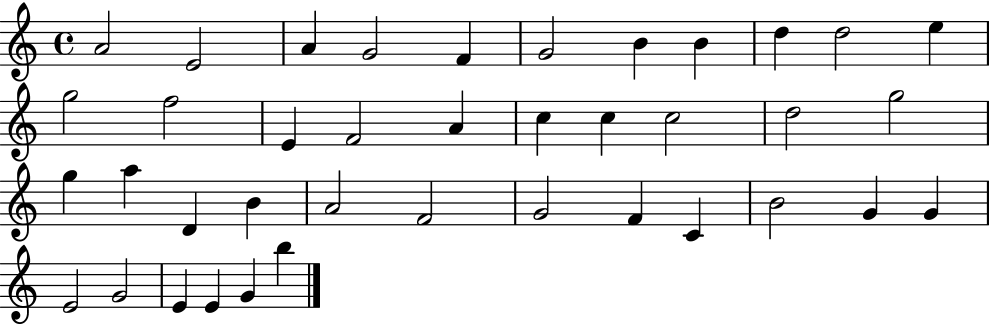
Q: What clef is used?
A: treble